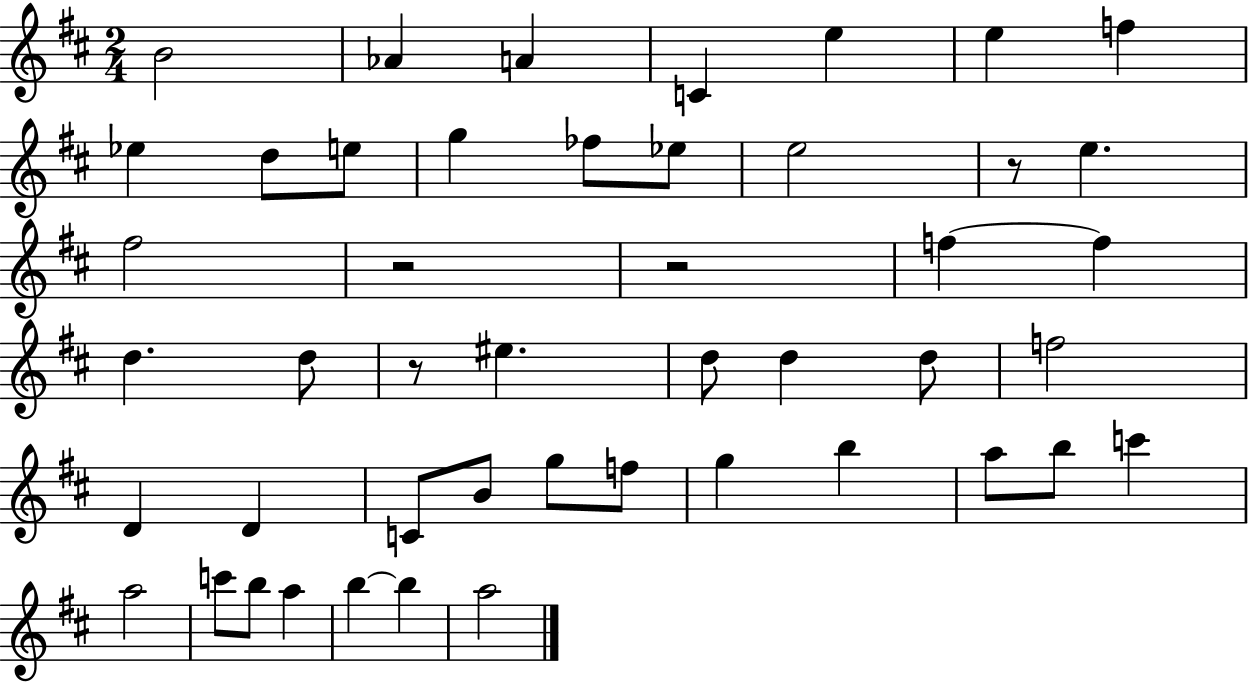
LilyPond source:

{
  \clef treble
  \numericTimeSignature
  \time 2/4
  \key d \major
  b'2 | aes'4 a'4 | c'4 e''4 | e''4 f''4 | \break ees''4 d''8 e''8 | g''4 fes''8 ees''8 | e''2 | r8 e''4. | \break fis''2 | r2 | r2 | f''4~ f''4 | \break d''4. d''8 | r8 eis''4. | d''8 d''4 d''8 | f''2 | \break d'4 d'4 | c'8 b'8 g''8 f''8 | g''4 b''4 | a''8 b''8 c'''4 | \break a''2 | c'''8 b''8 a''4 | b''4~ b''4 | a''2 | \break \bar "|."
}